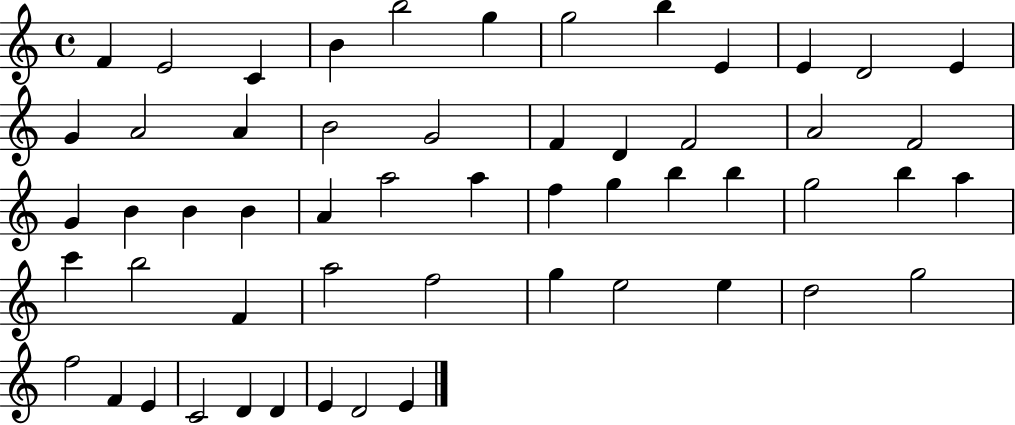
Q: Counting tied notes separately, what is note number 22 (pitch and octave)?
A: F4